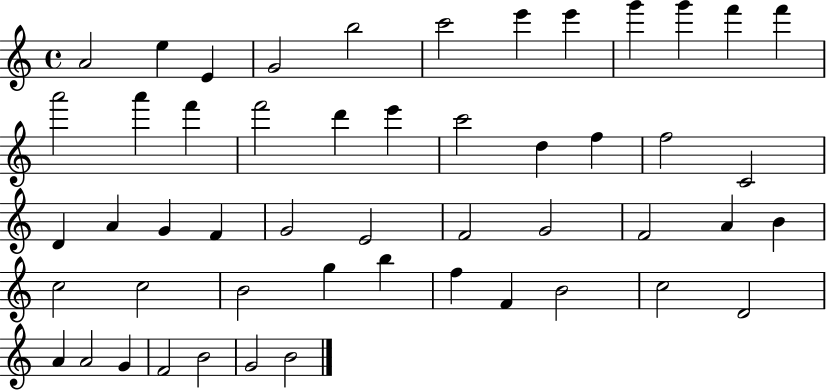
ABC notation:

X:1
T:
M:C
L:1/8
K:C
A4 e2 E2 | G4 b4 | c'4 e'2 e'2 | g'2 g'2 f'2 f'2 |
a'4 a'2 f'2 | f'4 d'2 e'2 | c'4 d2 f2 | f4 C4 |
D2 A2 G2 F2 | G4 E4 | F4 G4 | F4 A2 B2 |
c4 c4 | B4 g2 b2 | f2 F2 B4 | c4 D4 |
A2 A4 G2 | F4 B4 | G4 B4 |]